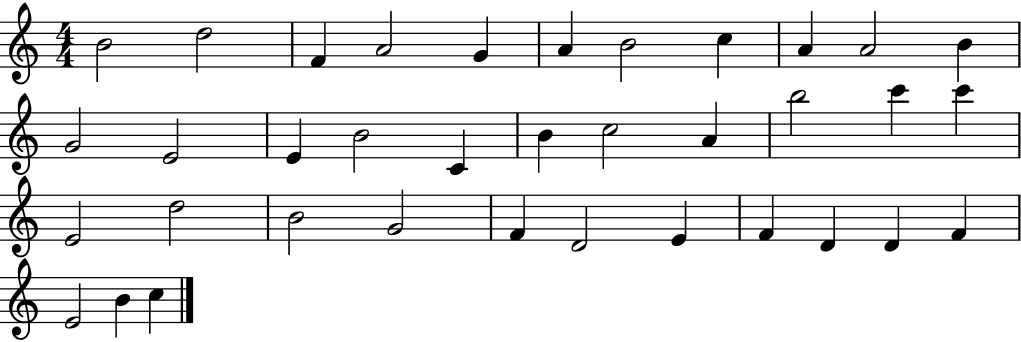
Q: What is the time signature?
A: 4/4